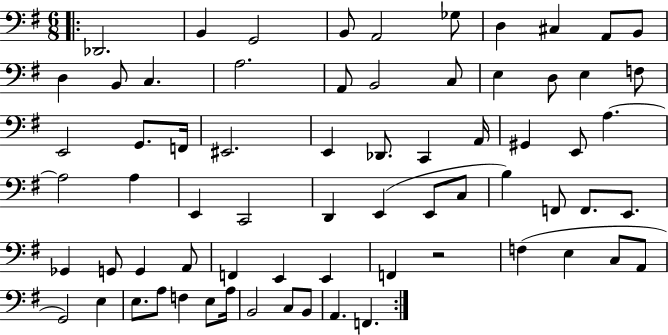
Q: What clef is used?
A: bass